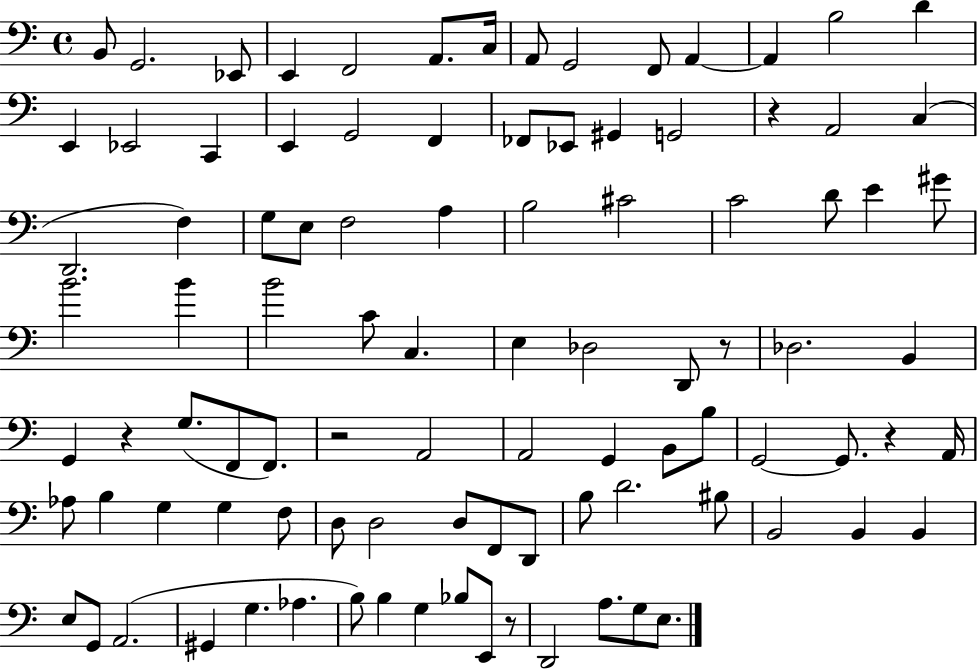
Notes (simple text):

B2/e G2/h. Eb2/e E2/q F2/h A2/e. C3/s A2/e G2/h F2/e A2/q A2/q B3/h D4/q E2/q Eb2/h C2/q E2/q G2/h F2/q Fb2/e Eb2/e G#2/q G2/h R/q A2/h C3/q D2/h. F3/q G3/e E3/e F3/h A3/q B3/h C#4/h C4/h D4/e E4/q G#4/e B4/h. B4/q B4/h C4/e C3/q. E3/q Db3/h D2/e R/e Db3/h. B2/q G2/q R/q G3/e. F2/e F2/e. R/h A2/h A2/h G2/q B2/e B3/e G2/h G2/e. R/q A2/s Ab3/e B3/q G3/q G3/q F3/e D3/e D3/h D3/e F2/e D2/e B3/e D4/h. B#3/e B2/h B2/q B2/q E3/e G2/e A2/h. G#2/q G3/q. Ab3/q. B3/e B3/q G3/q Bb3/e E2/e R/e D2/h A3/e. G3/e E3/e.